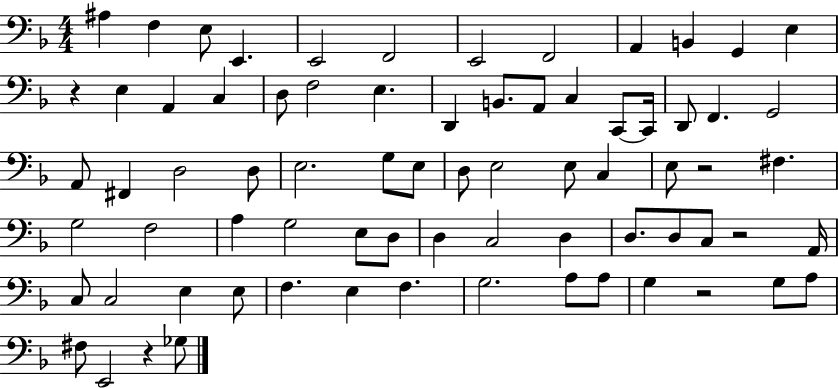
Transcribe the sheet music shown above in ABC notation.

X:1
T:
M:4/4
L:1/8
K:F clef=bass
^A,2 F,2 E, E,,3 | E,,4 F,,4 | E,,4 F,,4 | A,,2 =B,,2 G,,2 E,2 |
z2 E,2 A,,2 C,2 | D, F,4 E,3 | D,,2 =B,,3/2 A,, C,2 C,,- C,,/2 | D,, F,,3 G,,4 |
A,, ^F,,2 D,4 D, | E,6 G, E, | D, E,4 E, C,2 | E, z4 ^F,3 |
G,4 F,4 | A,2 G,4 E, D, | D,2 C,4 D,2 | D,3/2 D, C, z4 A,,/2 |
C, C,4 E,2 E, | F,3 E,2 F,3 | G,6 A, A, | G,2 z4 G, A, |
^F, E,,4 z2 _G, |]